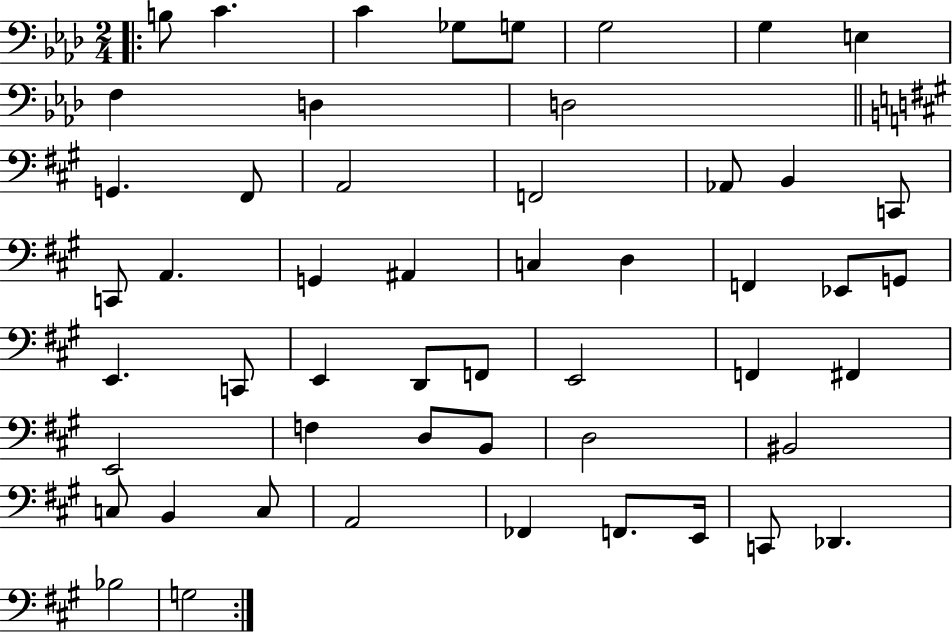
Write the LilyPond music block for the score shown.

{
  \clef bass
  \numericTimeSignature
  \time 2/4
  \key aes \major
  \repeat volta 2 { \bar ".|:" b8 c'4. | c'4 ges8 g8 | g2 | g4 e4 | \break f4 d4 | d2 | \bar "||" \break \key a \major g,4. fis,8 | a,2 | f,2 | aes,8 b,4 c,8 | \break c,8 a,4. | g,4 ais,4 | c4 d4 | f,4 ees,8 g,8 | \break e,4. c,8 | e,4 d,8 f,8 | e,2 | f,4 fis,4 | \break e,2 | f4 d8 b,8 | d2 | bis,2 | \break c8 b,4 c8 | a,2 | fes,4 f,8. e,16 | c,8 des,4. | \break bes2 | g2 | }
}